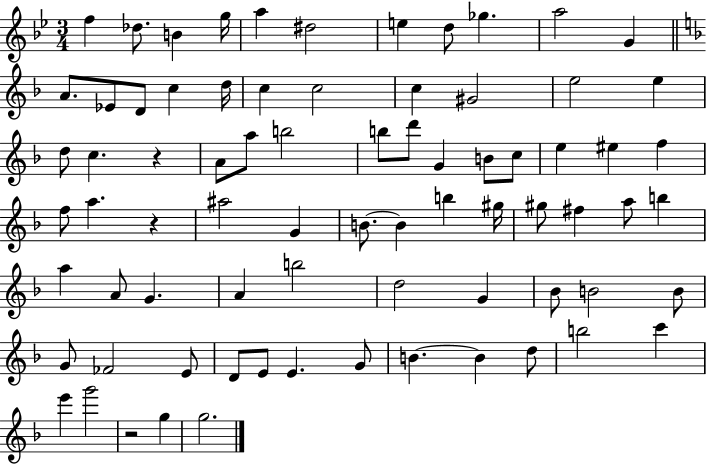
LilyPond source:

{
  \clef treble
  \numericTimeSignature
  \time 3/4
  \key bes \major
  f''4 des''8. b'4 g''16 | a''4 dis''2 | e''4 d''8 ges''4. | a''2 g'4 | \break \bar "||" \break \key f \major a'8. ees'8 d'8 c''4 d''16 | c''4 c''2 | c''4 gis'2 | e''2 e''4 | \break d''8 c''4. r4 | a'8 a''8 b''2 | b''8 d'''8 g'4 b'8 c''8 | e''4 eis''4 f''4 | \break f''8 a''4. r4 | ais''2 g'4 | b'8.~ b'4 b''4 gis''16 | gis''8 fis''4 a''8 b''4 | \break a''4 a'8 g'4. | a'4 b''2 | d''2 g'4 | bes'8 b'2 b'8 | \break g'8 fes'2 e'8 | d'8 e'8 e'4. g'8 | b'4.~ b'4 d''8 | b''2 c'''4 | \break e'''4 g'''2 | r2 g''4 | g''2. | \bar "|."
}